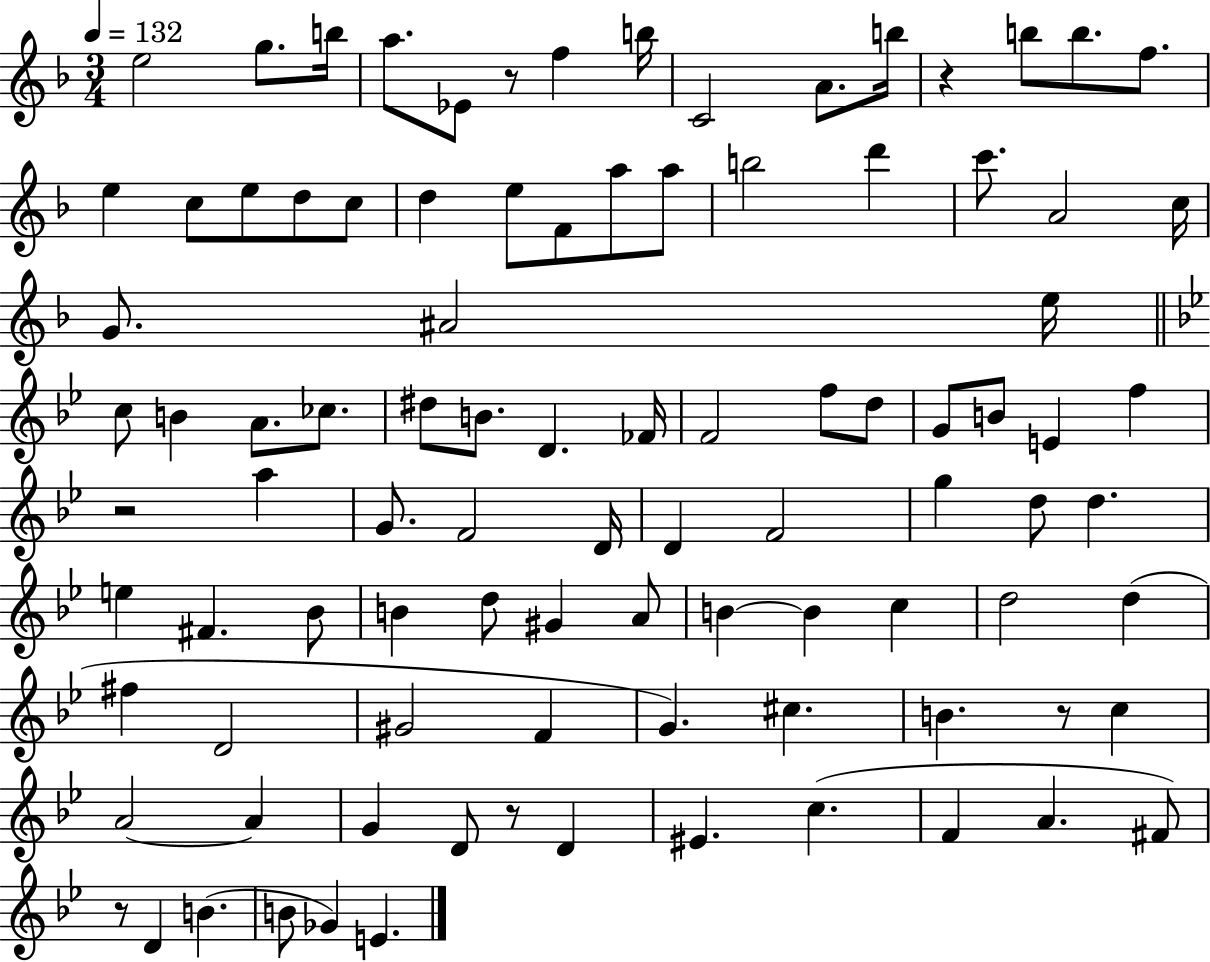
{
  \clef treble
  \numericTimeSignature
  \time 3/4
  \key f \major
  \tempo 4 = 132
  e''2 g''8. b''16 | a''8. ees'8 r8 f''4 b''16 | c'2 a'8. b''16 | r4 b''8 b''8. f''8. | \break e''4 c''8 e''8 d''8 c''8 | d''4 e''8 f'8 a''8 a''8 | b''2 d'''4 | c'''8. a'2 c''16 | \break g'8. ais'2 e''16 | \bar "||" \break \key g \minor c''8 b'4 a'8. ces''8. | dis''8 b'8. d'4. fes'16 | f'2 f''8 d''8 | g'8 b'8 e'4 f''4 | \break r2 a''4 | g'8. f'2 d'16 | d'4 f'2 | g''4 d''8 d''4. | \break e''4 fis'4. bes'8 | b'4 d''8 gis'4 a'8 | b'4~ b'4 c''4 | d''2 d''4( | \break fis''4 d'2 | gis'2 f'4 | g'4.) cis''4. | b'4. r8 c''4 | \break a'2~ a'4 | g'4 d'8 r8 d'4 | eis'4. c''4.( | f'4 a'4. fis'8) | \break r8 d'4 b'4.( | b'8 ges'4) e'4. | \bar "|."
}